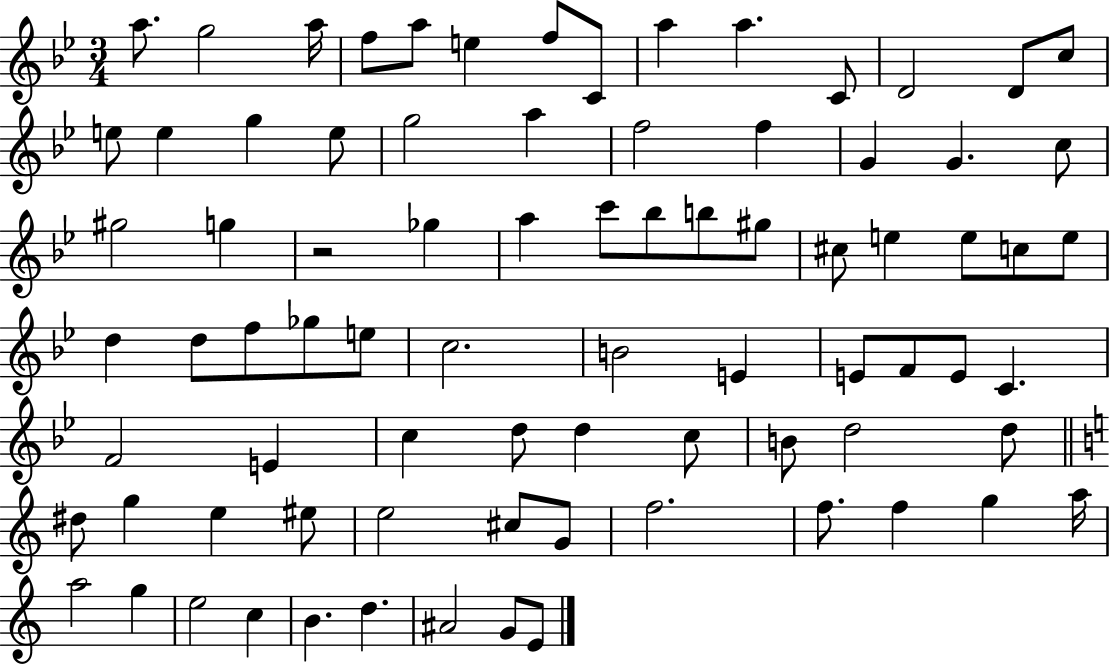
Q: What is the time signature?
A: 3/4